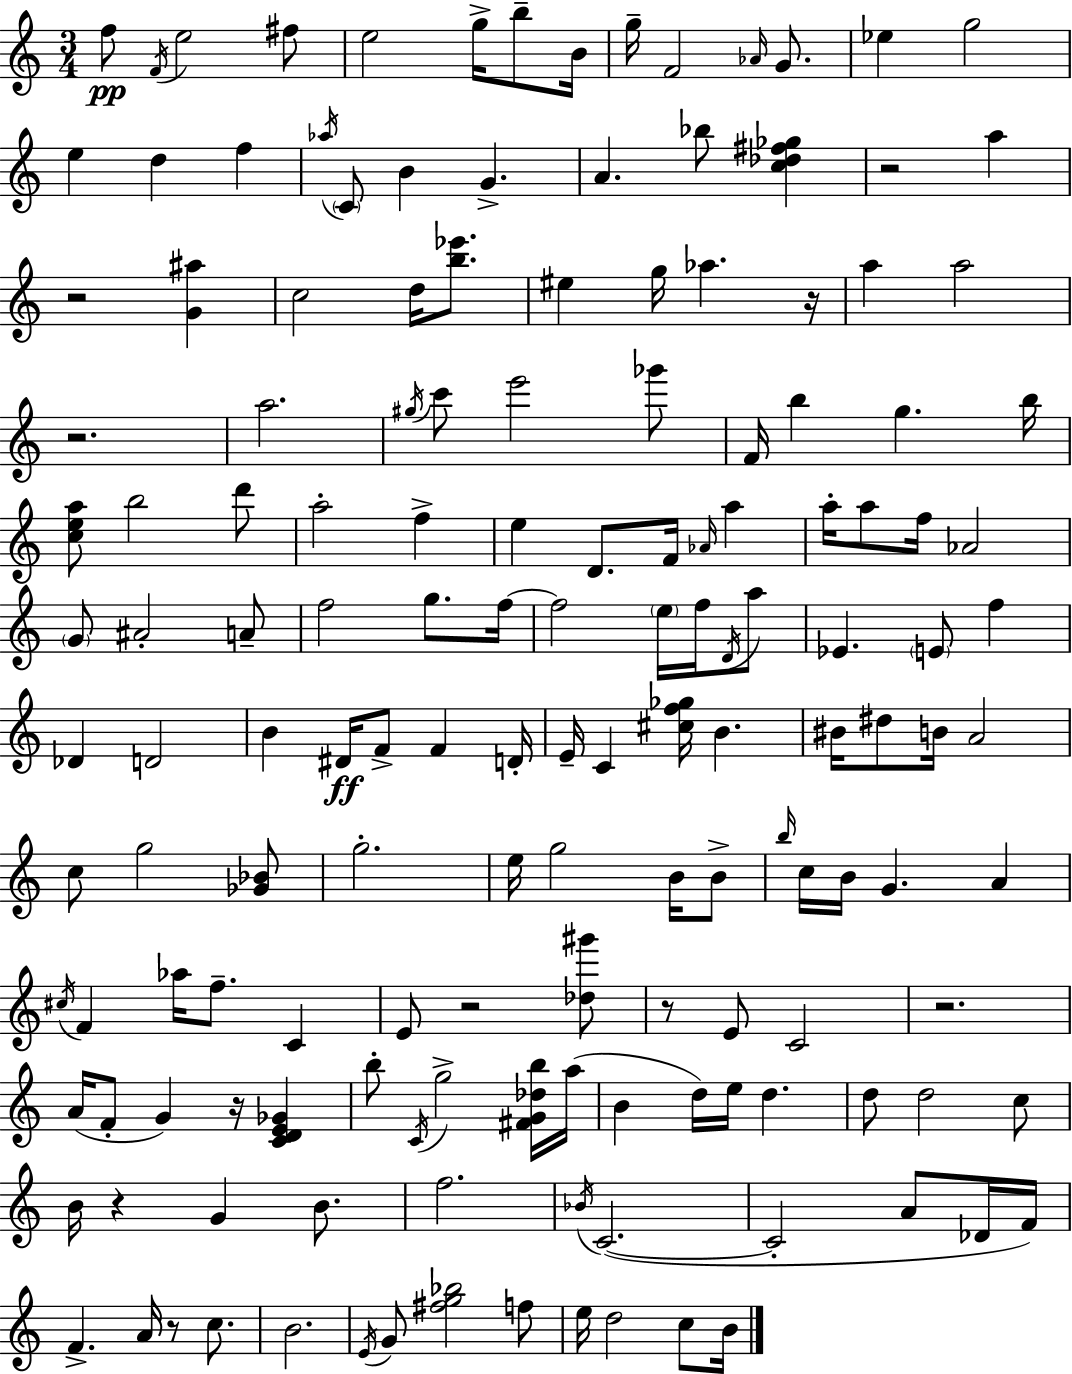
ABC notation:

X:1
T:
M:3/4
L:1/8
K:C
!pp!f {/F/2} e4 ^f | e4 !accent!g/2 !tenuto!b B/2 | !tenuto!g/2 F4 {_A/2} G3/2 | _e2 g4 |
e2 d2 f2 | {/_a/2} C B2 !accent!G3 | A3 _b [c_d^f_g]2 | z4 a2 |
z4 [G^a]2 | c4 d/2 [b_e']3/2 | ^e2 g/2 _a3 z/2 | a2 a4 |
z6 | a6 | {/^g/2} c' e'4 _g' | F/2 b2 g3 b/2 |
[cea] b4 d' | .a4 !accent!f2 | e2 D3/2 F/2 {_A/2} =a2 | .a/2 a f/2 _A4 |
G .^A4 !tenuto!=A | f4 g3/2 f/2- | f4 e/2 f/2 {/D/2} a | _E3 =E f2 |
_D2 =D4 | B2 !ff!^D/2 !accent!F F2 .=D/2 | !tenuto!E/2 C2 [^cf_g]/2 B3 | ^B/2 ^d =B/2 A4 |
c g4 [_G_B] | .g6 | e/2 g4 B/2 !accent!B | {b/2} c/2 B/2 G3 A2 |
{/^c/2} F2 _a/2 !tenuto!f3/2 =C2 | E z4 [_d^g'] | z E C4 | z6 |
(A/2 .F G2) z/2 [CDE_G]2 | .b {/C/2} !accent!g4 [^FG_db]/2 (a/2 | B2 d/2) e/2 d3 | d d4 c |
B/2 z2 G2 B3/2 | f6 | {/_B/2} (C6- | .C4 A _D/2 F/2) |
!accent!F3 A/2 z c3/2 | B6 | {/E/2} G [^fg_b]4 =f | e/2 d4 c B/2 |]